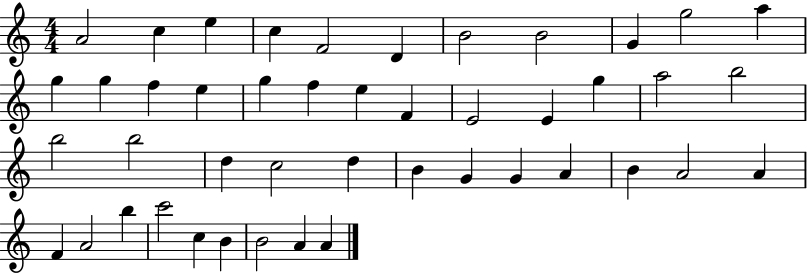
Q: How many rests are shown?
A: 0